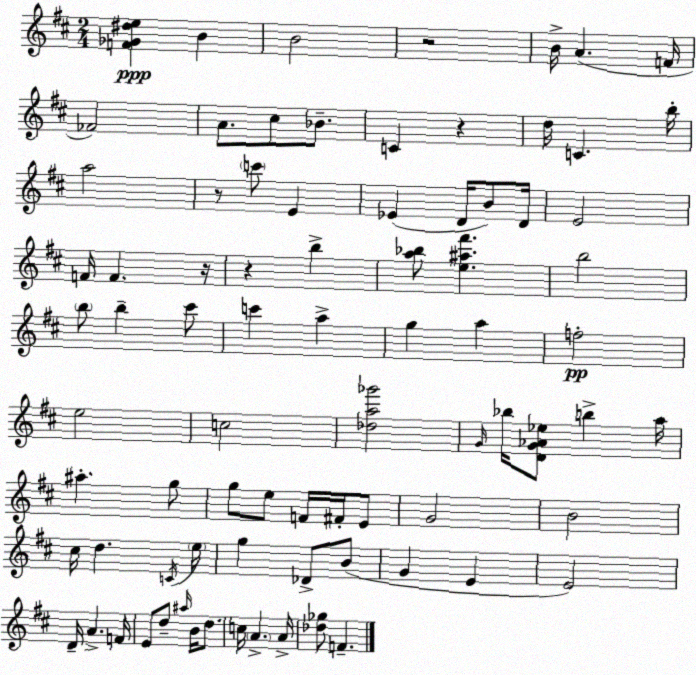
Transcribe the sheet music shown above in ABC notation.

X:1
T:
M:2/4
L:1/8
K:D
!ppp![=F_G^de]2 B2 | B4 | z4 | !accent!B/2 (A3 =F/2 |
_F4) | A3/2 c !tenuto!_B3/2 | =C2 z2 | d/2 =C3 .b/2 |
a4 | z =c' E2 | (_E2 D/2 B) D/2 | E4 |
=F/2 =F3 z/2 | z2 !accent!b2 | [a_b] [e^af']3 | b4 |
b !tenuto!b2 c' | =c'2 !accent!a2 | g2 a2 | !pp!.=f4 |
e4 | =c4 | [_da_g']4 | {G/2} _b/2 [DG_A_e] !accent!=b2 =a/2 |
.^a3 g | g e =F/2 .^F/2 E | G4 | B4 |
c/2 d3 {/=C/2} e/2 | g2 !accent!_D (B | G2 E2 | E4) |
!tenuto!D/2 !accent!A3 =F/2 | E !tenuto!d {^a/2} B/2 d3/2 | =c/2 !accent!A3 !accent!A/2 | [_d_g] !tenuto!=F3 |]